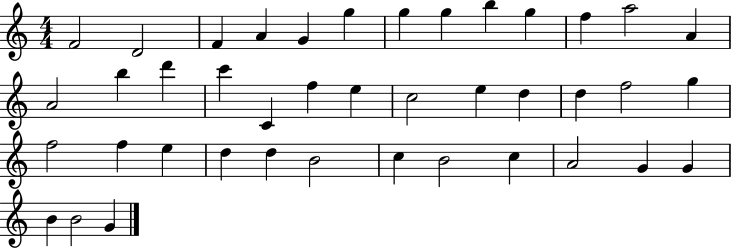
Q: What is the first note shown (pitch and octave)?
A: F4